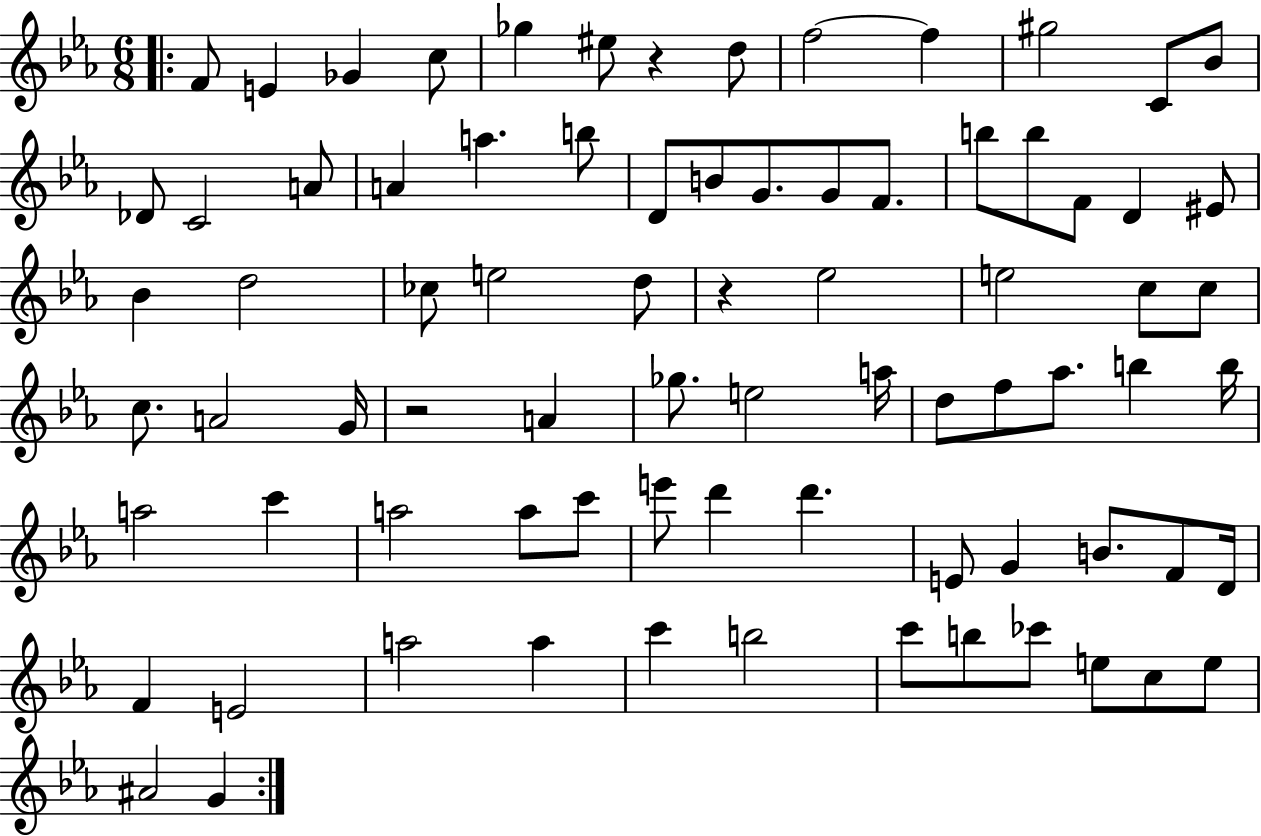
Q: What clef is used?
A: treble